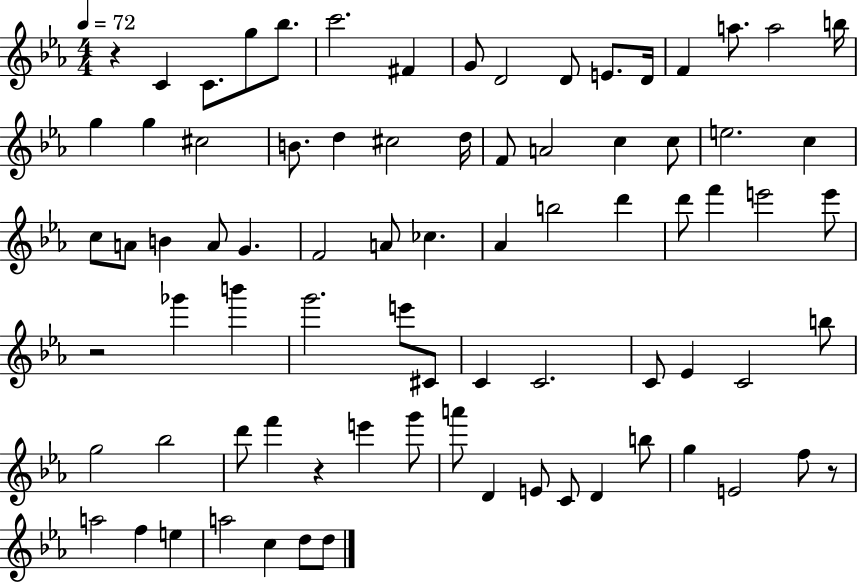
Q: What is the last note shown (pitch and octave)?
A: D5